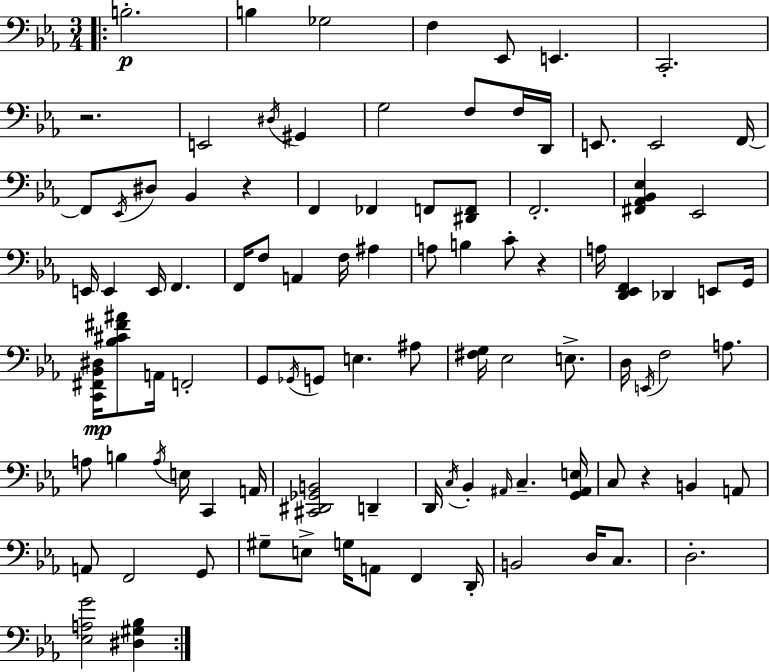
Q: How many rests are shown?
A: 4